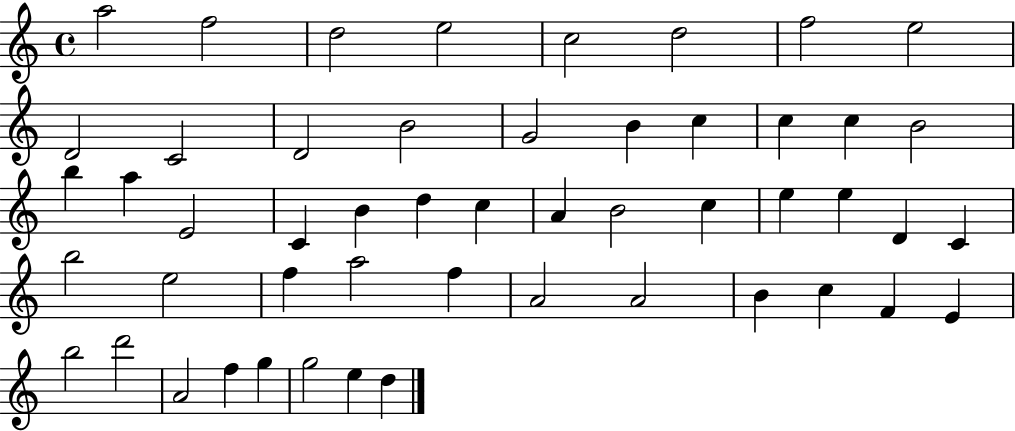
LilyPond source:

{
  \clef treble
  \time 4/4
  \defaultTimeSignature
  \key c \major
  a''2 f''2 | d''2 e''2 | c''2 d''2 | f''2 e''2 | \break d'2 c'2 | d'2 b'2 | g'2 b'4 c''4 | c''4 c''4 b'2 | \break b''4 a''4 e'2 | c'4 b'4 d''4 c''4 | a'4 b'2 c''4 | e''4 e''4 d'4 c'4 | \break b''2 e''2 | f''4 a''2 f''4 | a'2 a'2 | b'4 c''4 f'4 e'4 | \break b''2 d'''2 | a'2 f''4 g''4 | g''2 e''4 d''4 | \bar "|."
}